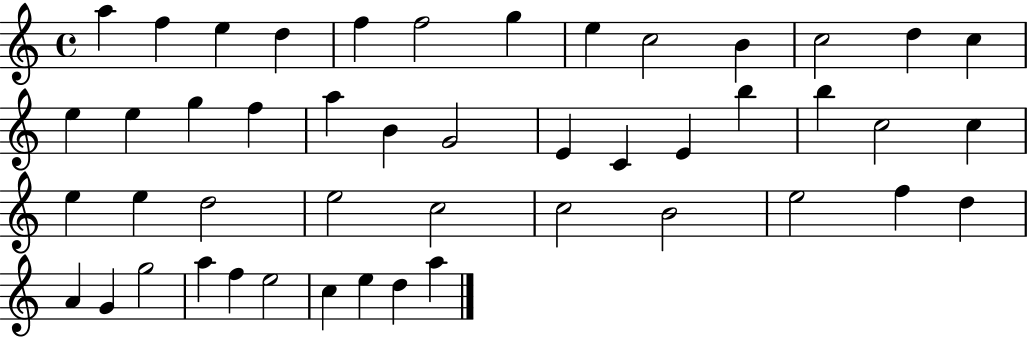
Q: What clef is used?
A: treble